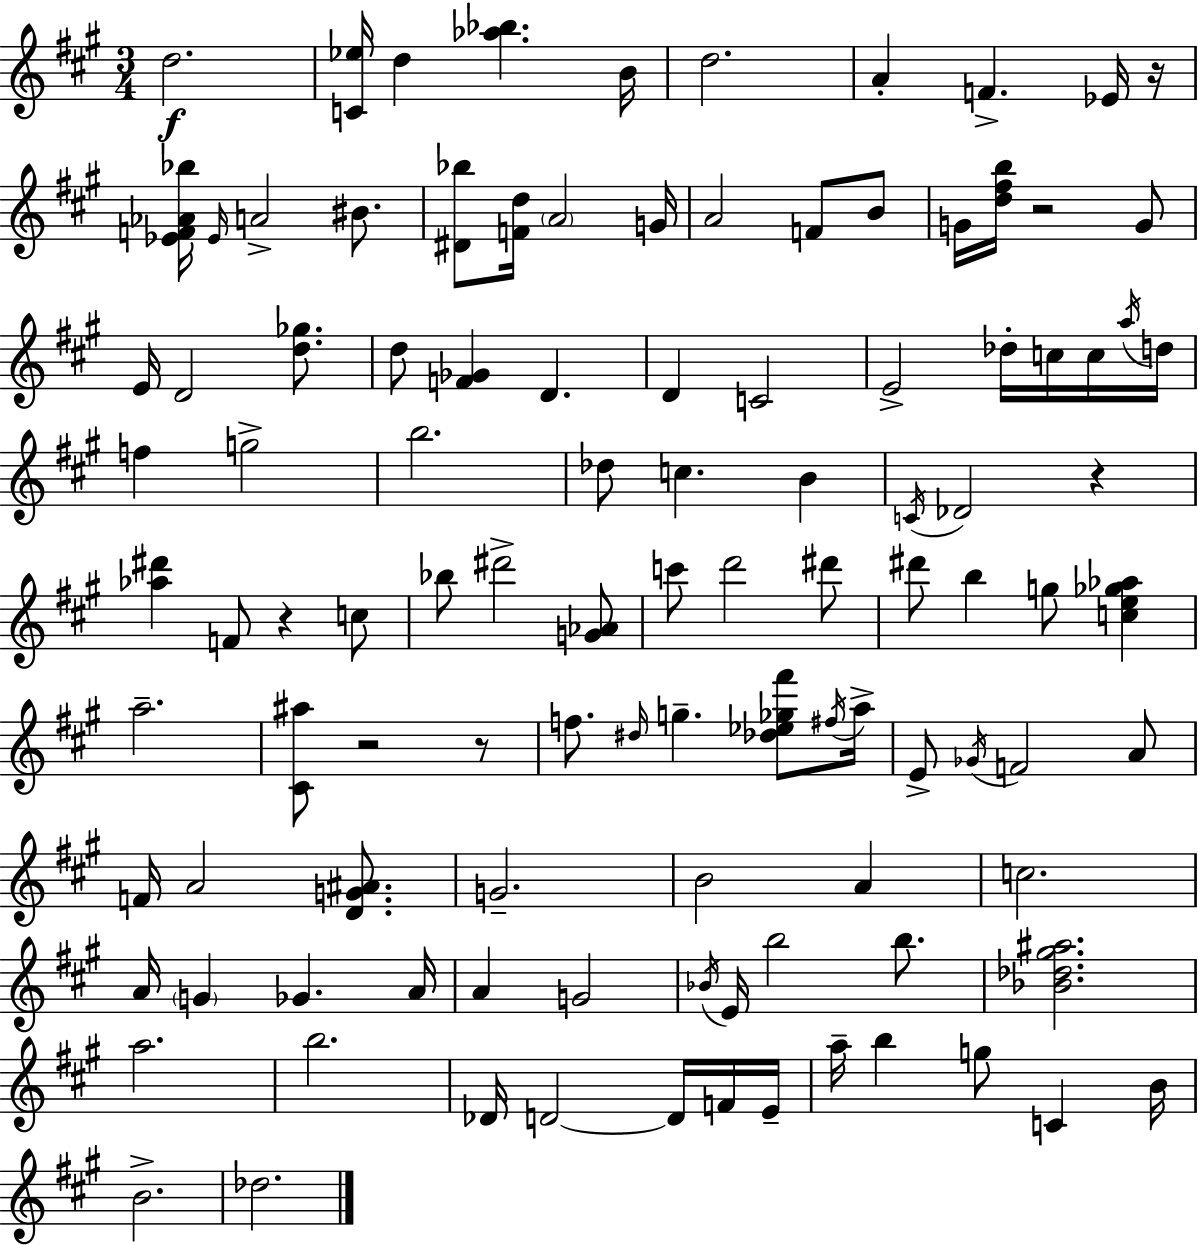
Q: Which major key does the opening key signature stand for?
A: A major